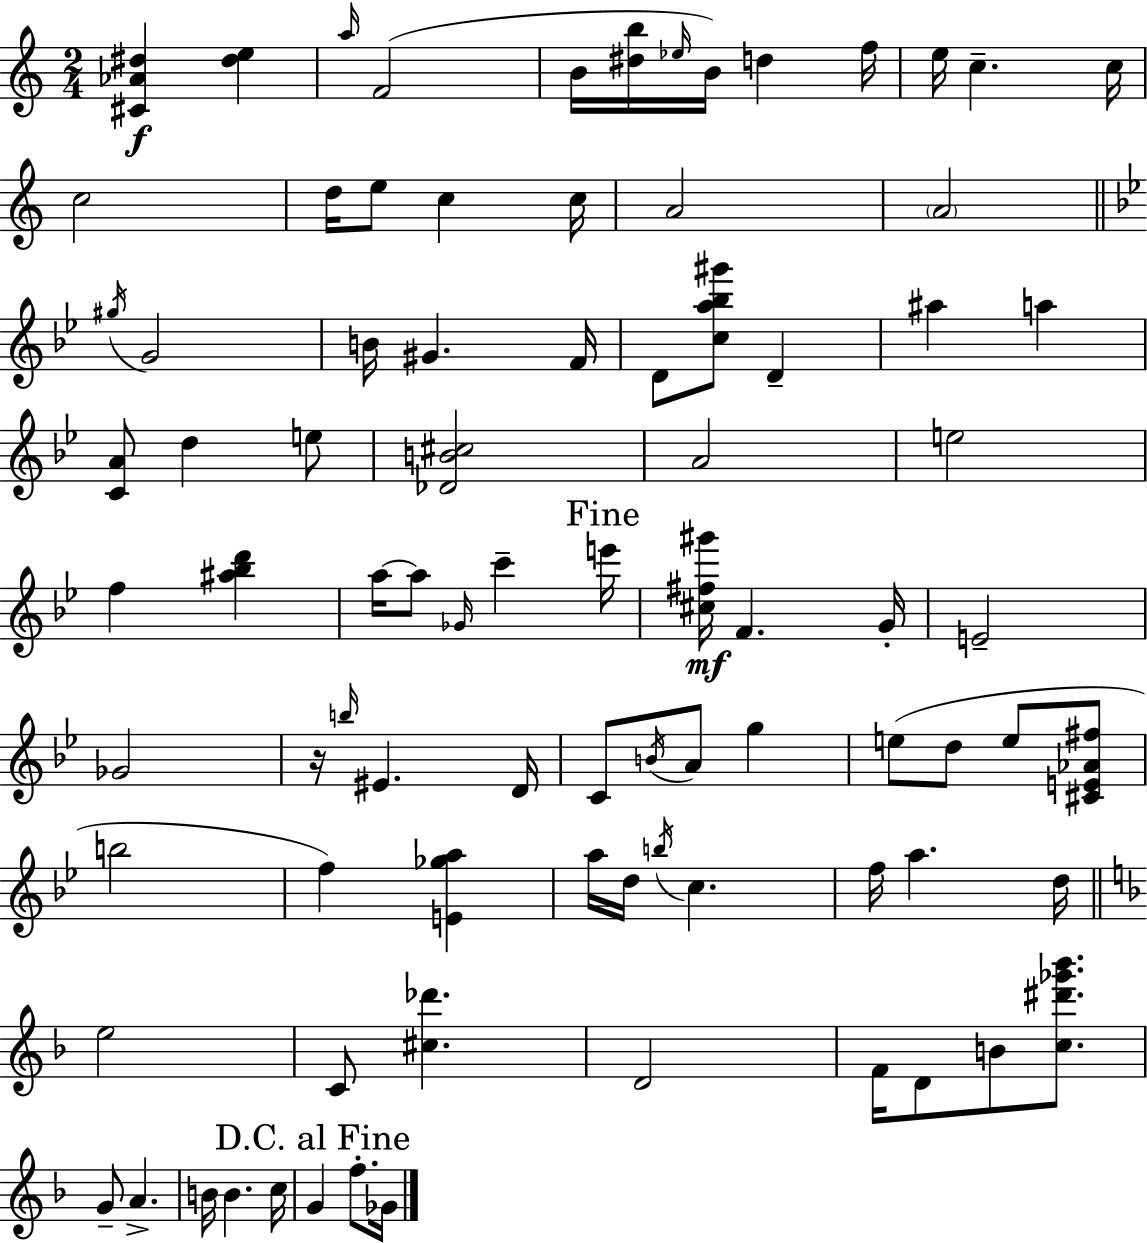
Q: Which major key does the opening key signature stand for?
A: C major